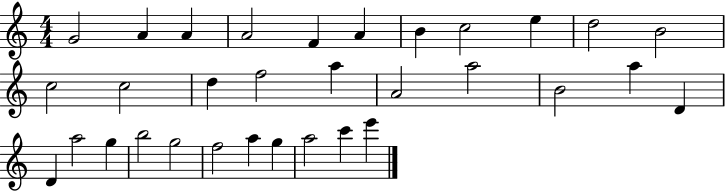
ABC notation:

X:1
T:
M:4/4
L:1/8
K:C
G4 A2 A2 | A4 F2 A2 | B2 c4 e2 | d4 B4 |
c4 c4 | d2 f4 a2 | A4 a4 | B4 a2 D2 |
D2 a4 g2 | b4 g4 | f4 a2 g2 | a4 c'2 e'2 |]